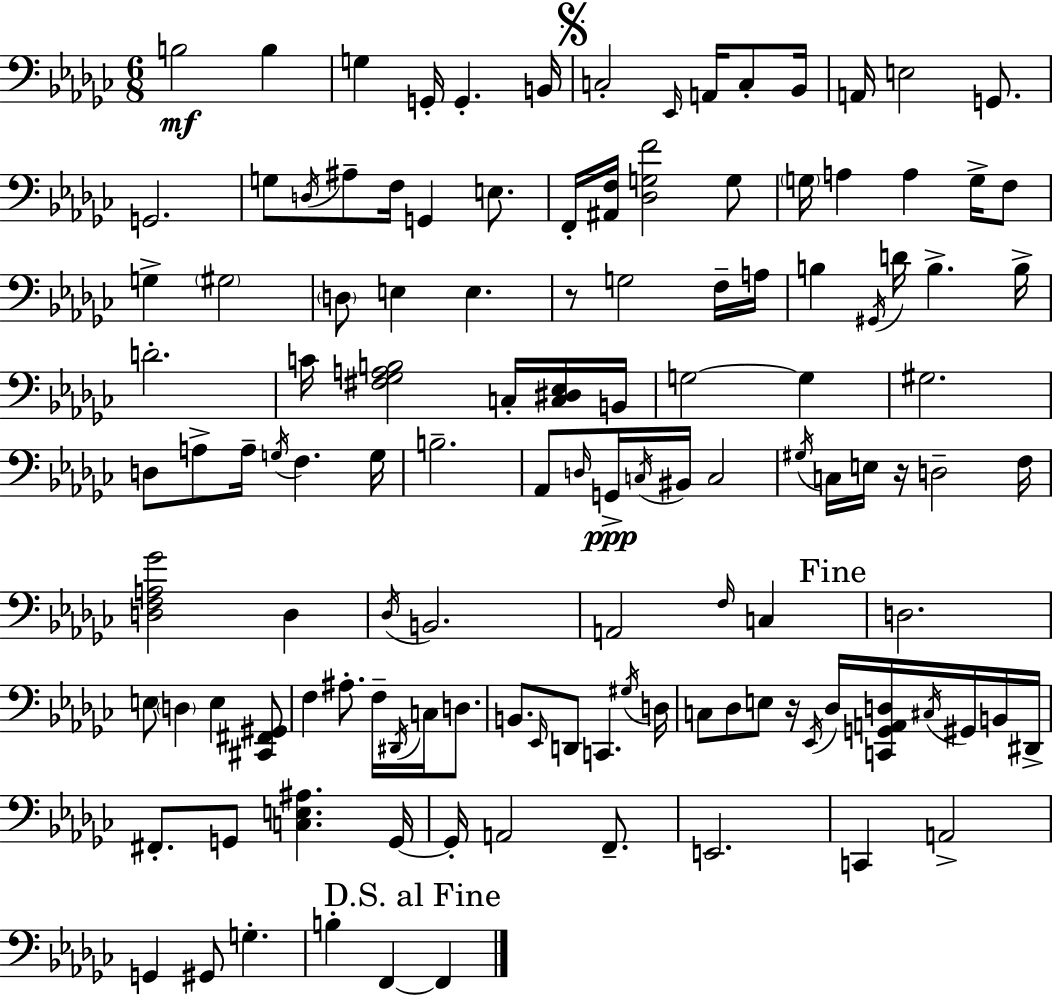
{
  \clef bass
  \numericTimeSignature
  \time 6/8
  \key ees \minor
  b2\mf b4 | g4 g,16-. g,4.-. b,16 | \mark \markup { \musicglyph "scripts.segno" } c2-. \grace { ees,16 } a,16 c8-. bes,16 | a,16 e2 g,8. | \break g,2. | g8 \acciaccatura { d16 } ais8-- f16 g,4 e8. | f,16-. <ais, f>16 <des g f'>2 g8 | \parenthesize g16 a4 a4 g16-> f8 | \break g4-> \parenthesize gis2 | \parenthesize d8 e4 e4. | r8 g2 f16-- a16 | b4 \acciaccatura { gis,16 } d'16 b4.-> b16-> | \break d'2.-. | c'16 <fis ges a b>2 c16-. <c dis ees>16 b,16 | g2~ g4 | gis2. | \break d8 a8-> a16-- \acciaccatura { g16 } f4. g16 | b2.-- | aes,8 \grace { d16 }\ppp g,16-> \acciaccatura { c16 } bis,16 c2 | \acciaccatura { gis16 } c16 e16 r16 d2-- f16 | \break <d f a ges'>2 d4 | \acciaccatura { des16 } b,2. | a,2 \grace { f16 } c4 | \once \override Score.RehearsalMark.break-visibility = #begin-of-line-invisible \once \override Score.RehearsalMark.self-alignment-X = #RIGHT \mark "Fine" d2. | \break e8 \parenthesize d4 e4 <cis, fis, gis,>8 | f4 ais8.-. f16-- \acciaccatura { dis,16 } c16 d8. | b,8. \grace { ees,16 } d,8 c,4. \acciaccatura { gis16 } d16 | c8 des8 e8 r16 \acciaccatura { ees,16 } des16 <c, g, a, d>16 \acciaccatura { cis16 } gis,16 b,16 dis,16-> | \break fis,8.-. g,8 <c e ais>4. g,16~ | g,16-. a,2 f,8.-- | e,2. | c,4 a,2-> | \break g,4 gis,8 g4.-. | b4-. f,4~ f,4 | \once \override Score.RehearsalMark.break-visibility = #begin-of-line-invisible \once \override Score.RehearsalMark.self-alignment-X = #RIGHT \mark "D.S. al Fine" \bar "|."
}